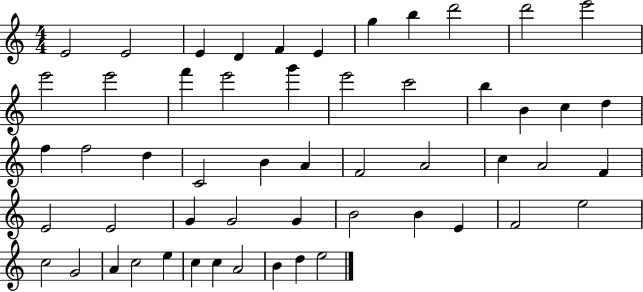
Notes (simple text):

E4/h E4/h E4/q D4/q F4/q E4/q G5/q B5/q D6/h D6/h E6/h E6/h E6/h F6/q E6/h G6/q E6/h C6/h B5/q B4/q C5/q D5/q F5/q F5/h D5/q C4/h B4/q A4/q F4/h A4/h C5/q A4/h F4/q E4/h E4/h G4/q G4/h G4/q B4/h B4/q E4/q F4/h E5/h C5/h G4/h A4/q C5/h E5/q C5/q C5/q A4/h B4/q D5/q E5/h